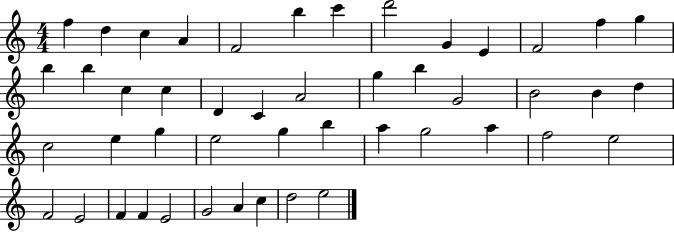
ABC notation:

X:1
T:
M:4/4
L:1/8
K:C
f2 d2 c2 A2 | F4 b2 c'2 | d'4 G2 E2 | F4 f2 g2 |
b2 b2 c2 c2 | D2 C2 A4 | g2 b2 G4 | B4 B2 d2 |
c4 e2 g2 | e4 g2 b2 | a2 g4 a2 | f4 e4 |
F4 E4 | F2 F2 E4 | G4 A2 c2 | d4 e4 |]